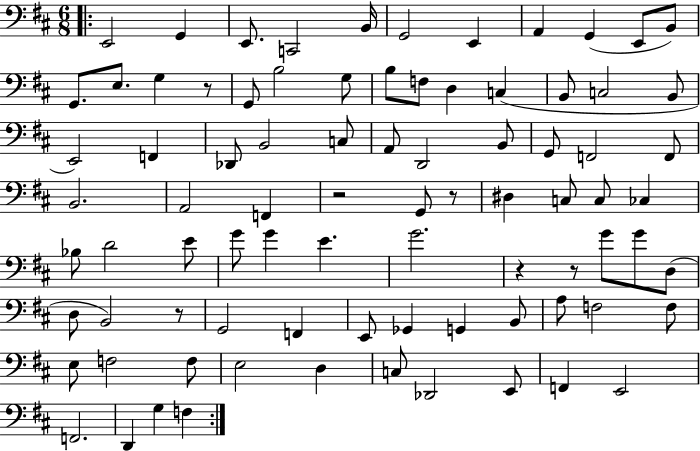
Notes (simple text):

E2/h G2/q E2/e. C2/h B2/s G2/h E2/q A2/q G2/q E2/e B2/e G2/e. E3/e. G3/q R/e G2/e B3/h G3/e B3/e F3/e D3/q C3/q B2/e C3/h B2/e E2/h F2/q Db2/e B2/h C3/e A2/e D2/h B2/e G2/e F2/h F2/e B2/h. A2/h F2/q R/h G2/e R/e D#3/q C3/e C3/e Cb3/q Bb3/e D4/h E4/e G4/e G4/q E4/q. G4/h. R/q R/e G4/e G4/e D3/e D3/e B2/h R/e G2/h F2/q E2/e Gb2/q G2/q B2/e A3/e F3/h F3/e E3/e F3/h F3/e E3/h D3/q C3/e Db2/h E2/e F2/q E2/h F2/h. D2/q G3/q F3/q